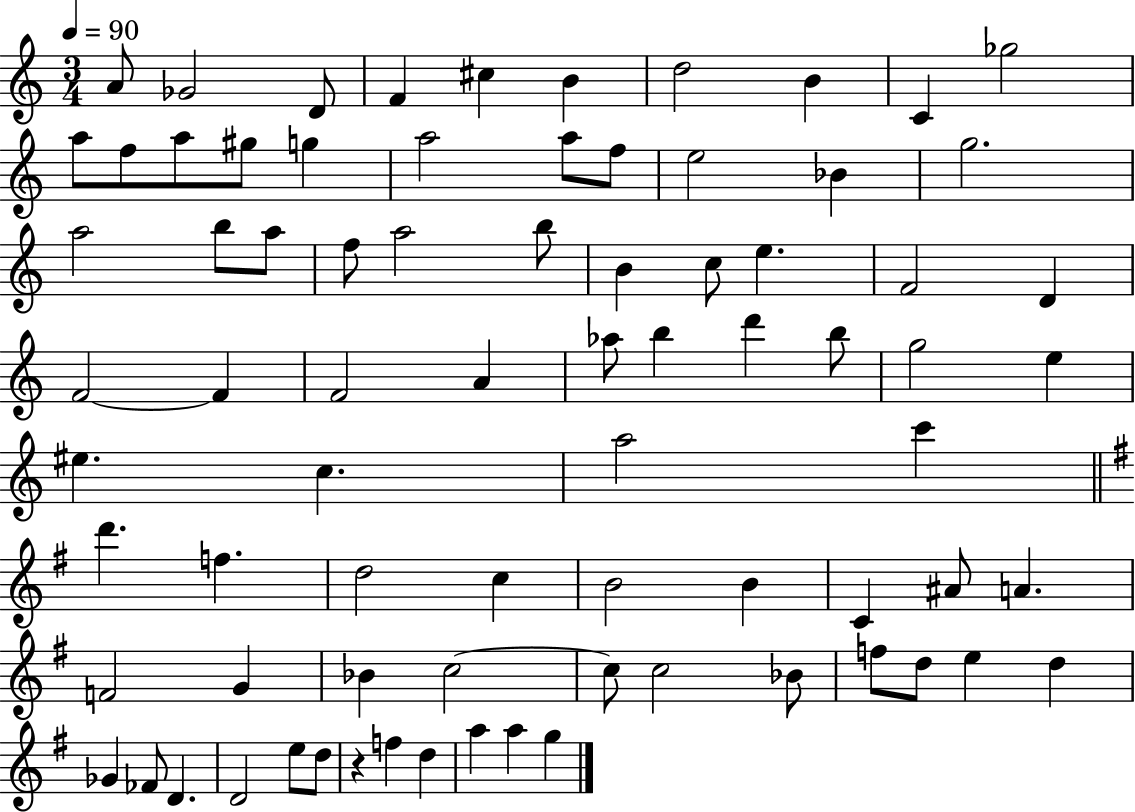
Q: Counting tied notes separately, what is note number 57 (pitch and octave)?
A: G4